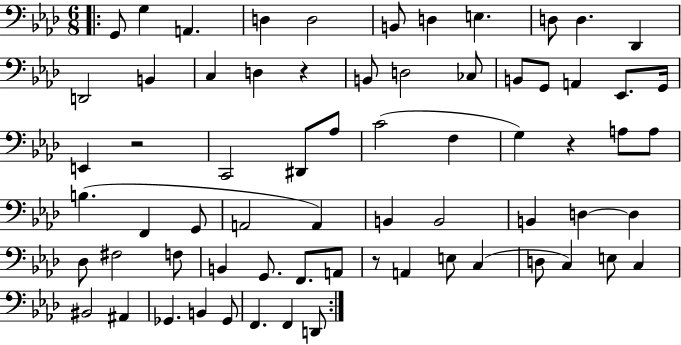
{
  \clef bass
  \numericTimeSignature
  \time 6/8
  \key aes \major
  \repeat volta 2 { \bar ".|:" g,8 g4 a,4. | d4 d2 | b,8 d4 e4. | d8 d4. des,4 | \break d,2 b,4 | c4 d4 r4 | b,8 d2 ces8 | b,8 g,8 a,4 ees,8. g,16 | \break e,4 r2 | c,2 dis,8 aes8 | c'2( f4 | g4) r4 a8 a8 | \break b4.( f,4 g,8 | a,2 a,4) | b,4 b,2 | b,4 d4~ d4 | \break des8 fis2 f8 | b,4 g,8. f,8. a,8 | r8 a,4 e8 c4( | d8 c4) e8 c4 | \break bis,2 ais,4 | ges,4. b,4 ges,8 | f,4. f,4 d,8 | }
}